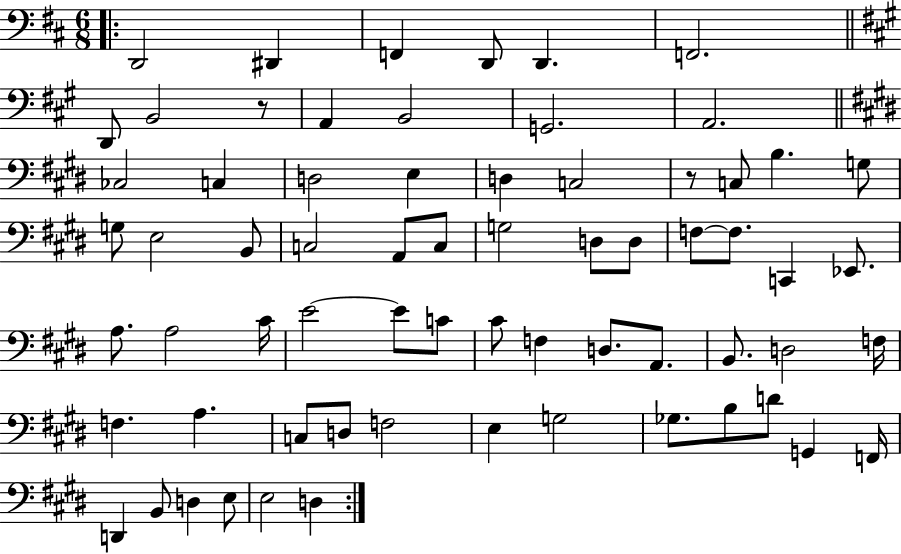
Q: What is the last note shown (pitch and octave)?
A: D3